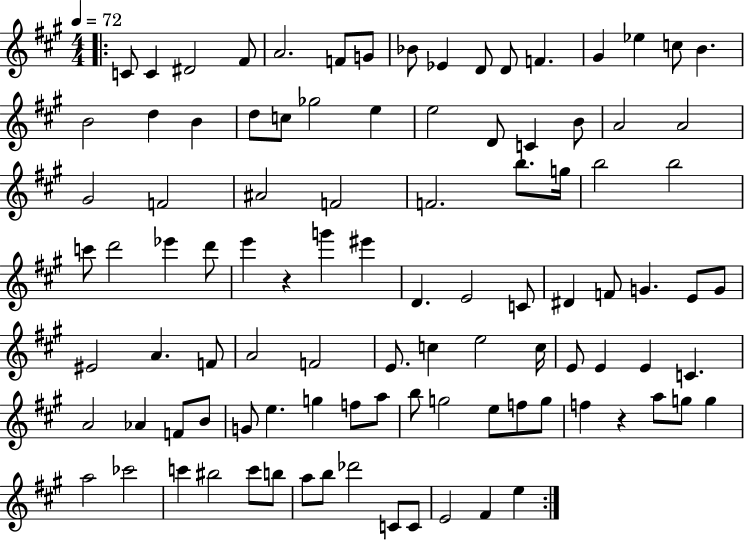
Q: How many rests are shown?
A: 2